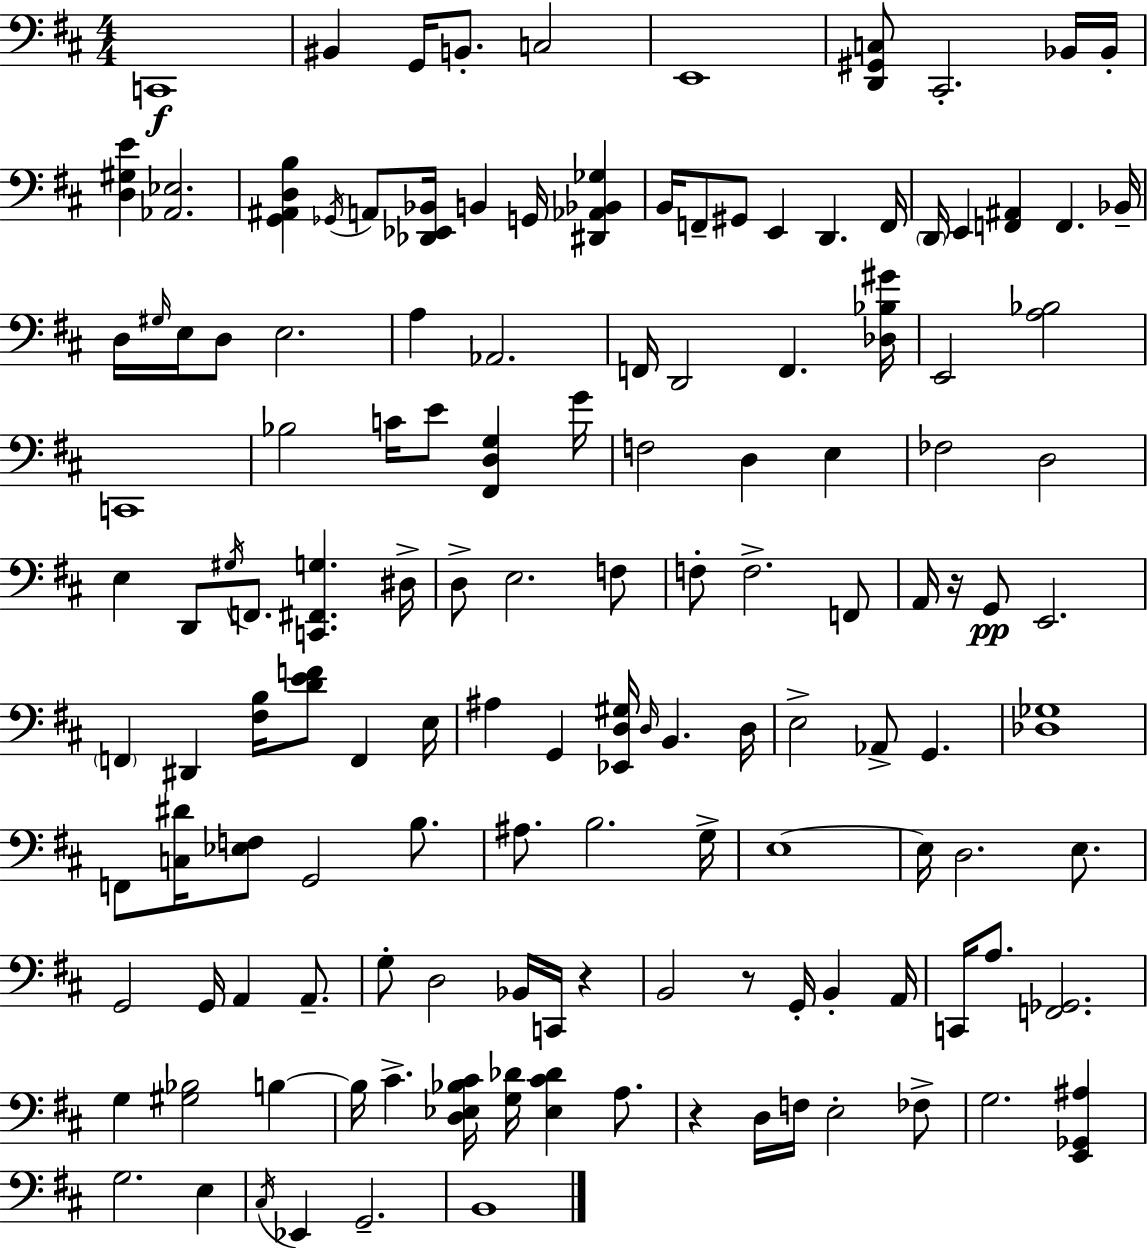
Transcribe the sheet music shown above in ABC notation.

X:1
T:
M:4/4
L:1/8
K:D clef=bass
!f!=C,,8 | ^B,,2 G,,/2 .=B,,3/2 =C,4 | E,,8 | [D,,^G,,=C,] .^C,,6 _B,,/2 ._B,,/2 |
[D,^G,E]2 [_A,,_E,]6 | [G,,^A,,D,B,]2 {/_G,,/2} =A,, [_D,,_E,,_B,,]/2 =B,,2 =G,,/2 [^D,,_A,,_B,,_G,]2 | B,,/2 !tenuto!=F,, ^G,, E,,2 D,,3 =F,,/2 | D,,/2 E,,2 [=F,,^A,,]2 =F,,3 !tenuto!_B,,/2 |
D,/2 {^G,/2} E,/2 D, E,6 | A,2 _A,,6 | =F,,/2 D,,4 =F,,3 [_D,_B,^G]/2 | E,,4 [A,_B,]4 |
=C,,8 | _B,4 =C/2 E [F,,D,G,]2 G/2 | =F,4 D,2 E,2 | _F,4 D,4 |
E,2 D,, {/^G,/2} =F,,3/2 [=C,,^F,,=G,]3 !accent!^D,/2 | !accent!D, E,6 =F, | .=F, !accent!=F,6 =F,, | A,,/2 z/2 !pp!G,, E,,6 |
=F,,2 ^D,,2 [^F,B,]/2 [=DE=F] =F,,2 E,/2 | ^A,2 G,,2 [_E,,D,^G,]/2 {D,/2} B,,3 D,/2 | !accent!E,4 !accent!_A,, G,,3 | [_D,_G,]8 |
=F,, [=C,^D]/2 [_E,=F,] G,,4 B,3/2 | ^A,3/2 B,6 !accent!G,/2 | E,8- | E,/2 D,6 E,3/2 |
G,,4 G,,/2 A,,2 !tenuto!A,,3/2 | .G, D,4 _B,,/2 =C,,/2 z2 | B,,4 z .G,,/2 .B,,2 A,,/2 | =C,,/2 A,3/2 [=F,,_G,,]6 |
G,2 [^G,_B,]4 =B,2- | B,/2 !accent!C3 [D,_E,_B,C]/2 [G,_D]/2 [_E,C_D]2 A,3/2 | z2 D,/2 =F,/2 .E,4 !accent!_F, | G,6 [E,,_G,,^A,]2 |
G,6 E,2 | {/C,/2} _E,,2 !tenuto!G,,6 | B,,8 |]